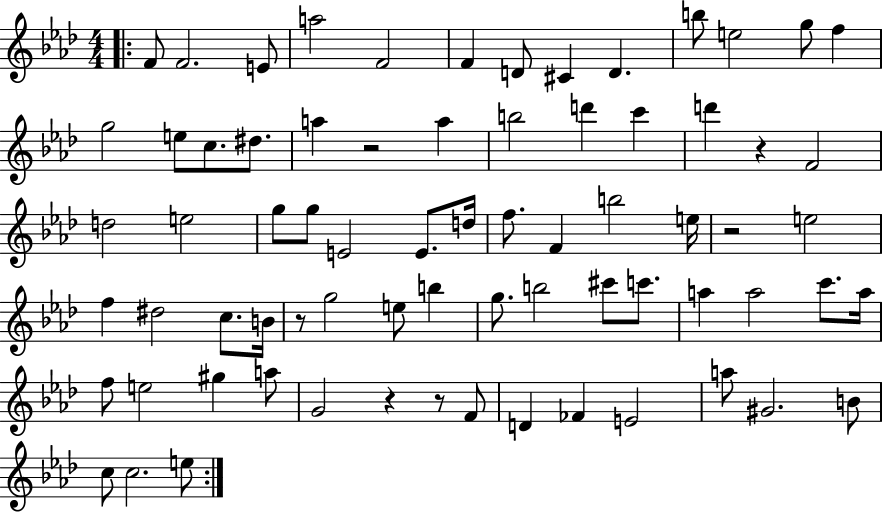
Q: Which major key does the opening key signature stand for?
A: Ab major